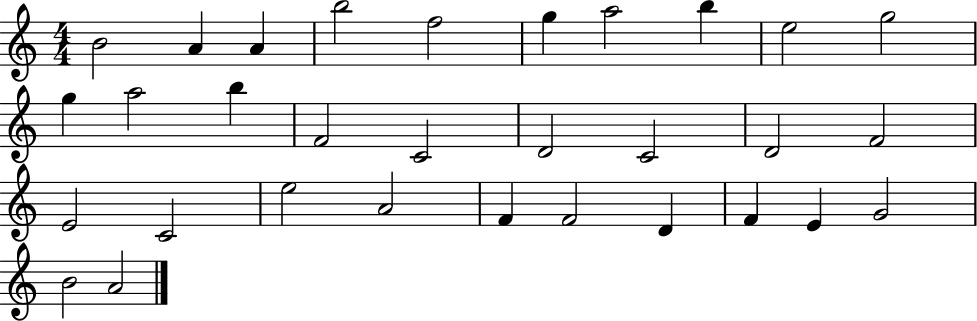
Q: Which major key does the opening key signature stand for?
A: C major